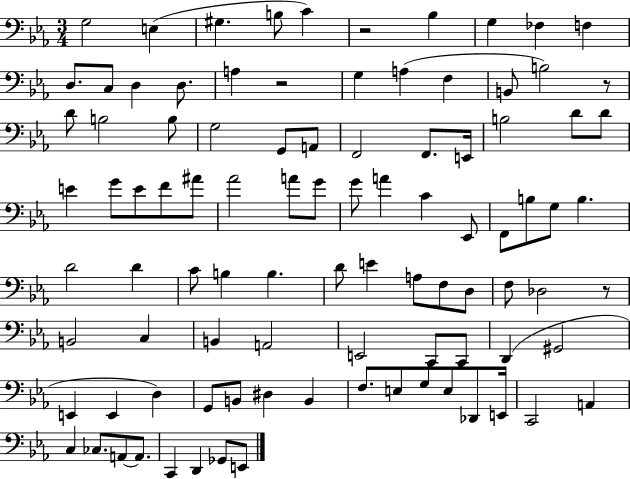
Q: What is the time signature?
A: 3/4